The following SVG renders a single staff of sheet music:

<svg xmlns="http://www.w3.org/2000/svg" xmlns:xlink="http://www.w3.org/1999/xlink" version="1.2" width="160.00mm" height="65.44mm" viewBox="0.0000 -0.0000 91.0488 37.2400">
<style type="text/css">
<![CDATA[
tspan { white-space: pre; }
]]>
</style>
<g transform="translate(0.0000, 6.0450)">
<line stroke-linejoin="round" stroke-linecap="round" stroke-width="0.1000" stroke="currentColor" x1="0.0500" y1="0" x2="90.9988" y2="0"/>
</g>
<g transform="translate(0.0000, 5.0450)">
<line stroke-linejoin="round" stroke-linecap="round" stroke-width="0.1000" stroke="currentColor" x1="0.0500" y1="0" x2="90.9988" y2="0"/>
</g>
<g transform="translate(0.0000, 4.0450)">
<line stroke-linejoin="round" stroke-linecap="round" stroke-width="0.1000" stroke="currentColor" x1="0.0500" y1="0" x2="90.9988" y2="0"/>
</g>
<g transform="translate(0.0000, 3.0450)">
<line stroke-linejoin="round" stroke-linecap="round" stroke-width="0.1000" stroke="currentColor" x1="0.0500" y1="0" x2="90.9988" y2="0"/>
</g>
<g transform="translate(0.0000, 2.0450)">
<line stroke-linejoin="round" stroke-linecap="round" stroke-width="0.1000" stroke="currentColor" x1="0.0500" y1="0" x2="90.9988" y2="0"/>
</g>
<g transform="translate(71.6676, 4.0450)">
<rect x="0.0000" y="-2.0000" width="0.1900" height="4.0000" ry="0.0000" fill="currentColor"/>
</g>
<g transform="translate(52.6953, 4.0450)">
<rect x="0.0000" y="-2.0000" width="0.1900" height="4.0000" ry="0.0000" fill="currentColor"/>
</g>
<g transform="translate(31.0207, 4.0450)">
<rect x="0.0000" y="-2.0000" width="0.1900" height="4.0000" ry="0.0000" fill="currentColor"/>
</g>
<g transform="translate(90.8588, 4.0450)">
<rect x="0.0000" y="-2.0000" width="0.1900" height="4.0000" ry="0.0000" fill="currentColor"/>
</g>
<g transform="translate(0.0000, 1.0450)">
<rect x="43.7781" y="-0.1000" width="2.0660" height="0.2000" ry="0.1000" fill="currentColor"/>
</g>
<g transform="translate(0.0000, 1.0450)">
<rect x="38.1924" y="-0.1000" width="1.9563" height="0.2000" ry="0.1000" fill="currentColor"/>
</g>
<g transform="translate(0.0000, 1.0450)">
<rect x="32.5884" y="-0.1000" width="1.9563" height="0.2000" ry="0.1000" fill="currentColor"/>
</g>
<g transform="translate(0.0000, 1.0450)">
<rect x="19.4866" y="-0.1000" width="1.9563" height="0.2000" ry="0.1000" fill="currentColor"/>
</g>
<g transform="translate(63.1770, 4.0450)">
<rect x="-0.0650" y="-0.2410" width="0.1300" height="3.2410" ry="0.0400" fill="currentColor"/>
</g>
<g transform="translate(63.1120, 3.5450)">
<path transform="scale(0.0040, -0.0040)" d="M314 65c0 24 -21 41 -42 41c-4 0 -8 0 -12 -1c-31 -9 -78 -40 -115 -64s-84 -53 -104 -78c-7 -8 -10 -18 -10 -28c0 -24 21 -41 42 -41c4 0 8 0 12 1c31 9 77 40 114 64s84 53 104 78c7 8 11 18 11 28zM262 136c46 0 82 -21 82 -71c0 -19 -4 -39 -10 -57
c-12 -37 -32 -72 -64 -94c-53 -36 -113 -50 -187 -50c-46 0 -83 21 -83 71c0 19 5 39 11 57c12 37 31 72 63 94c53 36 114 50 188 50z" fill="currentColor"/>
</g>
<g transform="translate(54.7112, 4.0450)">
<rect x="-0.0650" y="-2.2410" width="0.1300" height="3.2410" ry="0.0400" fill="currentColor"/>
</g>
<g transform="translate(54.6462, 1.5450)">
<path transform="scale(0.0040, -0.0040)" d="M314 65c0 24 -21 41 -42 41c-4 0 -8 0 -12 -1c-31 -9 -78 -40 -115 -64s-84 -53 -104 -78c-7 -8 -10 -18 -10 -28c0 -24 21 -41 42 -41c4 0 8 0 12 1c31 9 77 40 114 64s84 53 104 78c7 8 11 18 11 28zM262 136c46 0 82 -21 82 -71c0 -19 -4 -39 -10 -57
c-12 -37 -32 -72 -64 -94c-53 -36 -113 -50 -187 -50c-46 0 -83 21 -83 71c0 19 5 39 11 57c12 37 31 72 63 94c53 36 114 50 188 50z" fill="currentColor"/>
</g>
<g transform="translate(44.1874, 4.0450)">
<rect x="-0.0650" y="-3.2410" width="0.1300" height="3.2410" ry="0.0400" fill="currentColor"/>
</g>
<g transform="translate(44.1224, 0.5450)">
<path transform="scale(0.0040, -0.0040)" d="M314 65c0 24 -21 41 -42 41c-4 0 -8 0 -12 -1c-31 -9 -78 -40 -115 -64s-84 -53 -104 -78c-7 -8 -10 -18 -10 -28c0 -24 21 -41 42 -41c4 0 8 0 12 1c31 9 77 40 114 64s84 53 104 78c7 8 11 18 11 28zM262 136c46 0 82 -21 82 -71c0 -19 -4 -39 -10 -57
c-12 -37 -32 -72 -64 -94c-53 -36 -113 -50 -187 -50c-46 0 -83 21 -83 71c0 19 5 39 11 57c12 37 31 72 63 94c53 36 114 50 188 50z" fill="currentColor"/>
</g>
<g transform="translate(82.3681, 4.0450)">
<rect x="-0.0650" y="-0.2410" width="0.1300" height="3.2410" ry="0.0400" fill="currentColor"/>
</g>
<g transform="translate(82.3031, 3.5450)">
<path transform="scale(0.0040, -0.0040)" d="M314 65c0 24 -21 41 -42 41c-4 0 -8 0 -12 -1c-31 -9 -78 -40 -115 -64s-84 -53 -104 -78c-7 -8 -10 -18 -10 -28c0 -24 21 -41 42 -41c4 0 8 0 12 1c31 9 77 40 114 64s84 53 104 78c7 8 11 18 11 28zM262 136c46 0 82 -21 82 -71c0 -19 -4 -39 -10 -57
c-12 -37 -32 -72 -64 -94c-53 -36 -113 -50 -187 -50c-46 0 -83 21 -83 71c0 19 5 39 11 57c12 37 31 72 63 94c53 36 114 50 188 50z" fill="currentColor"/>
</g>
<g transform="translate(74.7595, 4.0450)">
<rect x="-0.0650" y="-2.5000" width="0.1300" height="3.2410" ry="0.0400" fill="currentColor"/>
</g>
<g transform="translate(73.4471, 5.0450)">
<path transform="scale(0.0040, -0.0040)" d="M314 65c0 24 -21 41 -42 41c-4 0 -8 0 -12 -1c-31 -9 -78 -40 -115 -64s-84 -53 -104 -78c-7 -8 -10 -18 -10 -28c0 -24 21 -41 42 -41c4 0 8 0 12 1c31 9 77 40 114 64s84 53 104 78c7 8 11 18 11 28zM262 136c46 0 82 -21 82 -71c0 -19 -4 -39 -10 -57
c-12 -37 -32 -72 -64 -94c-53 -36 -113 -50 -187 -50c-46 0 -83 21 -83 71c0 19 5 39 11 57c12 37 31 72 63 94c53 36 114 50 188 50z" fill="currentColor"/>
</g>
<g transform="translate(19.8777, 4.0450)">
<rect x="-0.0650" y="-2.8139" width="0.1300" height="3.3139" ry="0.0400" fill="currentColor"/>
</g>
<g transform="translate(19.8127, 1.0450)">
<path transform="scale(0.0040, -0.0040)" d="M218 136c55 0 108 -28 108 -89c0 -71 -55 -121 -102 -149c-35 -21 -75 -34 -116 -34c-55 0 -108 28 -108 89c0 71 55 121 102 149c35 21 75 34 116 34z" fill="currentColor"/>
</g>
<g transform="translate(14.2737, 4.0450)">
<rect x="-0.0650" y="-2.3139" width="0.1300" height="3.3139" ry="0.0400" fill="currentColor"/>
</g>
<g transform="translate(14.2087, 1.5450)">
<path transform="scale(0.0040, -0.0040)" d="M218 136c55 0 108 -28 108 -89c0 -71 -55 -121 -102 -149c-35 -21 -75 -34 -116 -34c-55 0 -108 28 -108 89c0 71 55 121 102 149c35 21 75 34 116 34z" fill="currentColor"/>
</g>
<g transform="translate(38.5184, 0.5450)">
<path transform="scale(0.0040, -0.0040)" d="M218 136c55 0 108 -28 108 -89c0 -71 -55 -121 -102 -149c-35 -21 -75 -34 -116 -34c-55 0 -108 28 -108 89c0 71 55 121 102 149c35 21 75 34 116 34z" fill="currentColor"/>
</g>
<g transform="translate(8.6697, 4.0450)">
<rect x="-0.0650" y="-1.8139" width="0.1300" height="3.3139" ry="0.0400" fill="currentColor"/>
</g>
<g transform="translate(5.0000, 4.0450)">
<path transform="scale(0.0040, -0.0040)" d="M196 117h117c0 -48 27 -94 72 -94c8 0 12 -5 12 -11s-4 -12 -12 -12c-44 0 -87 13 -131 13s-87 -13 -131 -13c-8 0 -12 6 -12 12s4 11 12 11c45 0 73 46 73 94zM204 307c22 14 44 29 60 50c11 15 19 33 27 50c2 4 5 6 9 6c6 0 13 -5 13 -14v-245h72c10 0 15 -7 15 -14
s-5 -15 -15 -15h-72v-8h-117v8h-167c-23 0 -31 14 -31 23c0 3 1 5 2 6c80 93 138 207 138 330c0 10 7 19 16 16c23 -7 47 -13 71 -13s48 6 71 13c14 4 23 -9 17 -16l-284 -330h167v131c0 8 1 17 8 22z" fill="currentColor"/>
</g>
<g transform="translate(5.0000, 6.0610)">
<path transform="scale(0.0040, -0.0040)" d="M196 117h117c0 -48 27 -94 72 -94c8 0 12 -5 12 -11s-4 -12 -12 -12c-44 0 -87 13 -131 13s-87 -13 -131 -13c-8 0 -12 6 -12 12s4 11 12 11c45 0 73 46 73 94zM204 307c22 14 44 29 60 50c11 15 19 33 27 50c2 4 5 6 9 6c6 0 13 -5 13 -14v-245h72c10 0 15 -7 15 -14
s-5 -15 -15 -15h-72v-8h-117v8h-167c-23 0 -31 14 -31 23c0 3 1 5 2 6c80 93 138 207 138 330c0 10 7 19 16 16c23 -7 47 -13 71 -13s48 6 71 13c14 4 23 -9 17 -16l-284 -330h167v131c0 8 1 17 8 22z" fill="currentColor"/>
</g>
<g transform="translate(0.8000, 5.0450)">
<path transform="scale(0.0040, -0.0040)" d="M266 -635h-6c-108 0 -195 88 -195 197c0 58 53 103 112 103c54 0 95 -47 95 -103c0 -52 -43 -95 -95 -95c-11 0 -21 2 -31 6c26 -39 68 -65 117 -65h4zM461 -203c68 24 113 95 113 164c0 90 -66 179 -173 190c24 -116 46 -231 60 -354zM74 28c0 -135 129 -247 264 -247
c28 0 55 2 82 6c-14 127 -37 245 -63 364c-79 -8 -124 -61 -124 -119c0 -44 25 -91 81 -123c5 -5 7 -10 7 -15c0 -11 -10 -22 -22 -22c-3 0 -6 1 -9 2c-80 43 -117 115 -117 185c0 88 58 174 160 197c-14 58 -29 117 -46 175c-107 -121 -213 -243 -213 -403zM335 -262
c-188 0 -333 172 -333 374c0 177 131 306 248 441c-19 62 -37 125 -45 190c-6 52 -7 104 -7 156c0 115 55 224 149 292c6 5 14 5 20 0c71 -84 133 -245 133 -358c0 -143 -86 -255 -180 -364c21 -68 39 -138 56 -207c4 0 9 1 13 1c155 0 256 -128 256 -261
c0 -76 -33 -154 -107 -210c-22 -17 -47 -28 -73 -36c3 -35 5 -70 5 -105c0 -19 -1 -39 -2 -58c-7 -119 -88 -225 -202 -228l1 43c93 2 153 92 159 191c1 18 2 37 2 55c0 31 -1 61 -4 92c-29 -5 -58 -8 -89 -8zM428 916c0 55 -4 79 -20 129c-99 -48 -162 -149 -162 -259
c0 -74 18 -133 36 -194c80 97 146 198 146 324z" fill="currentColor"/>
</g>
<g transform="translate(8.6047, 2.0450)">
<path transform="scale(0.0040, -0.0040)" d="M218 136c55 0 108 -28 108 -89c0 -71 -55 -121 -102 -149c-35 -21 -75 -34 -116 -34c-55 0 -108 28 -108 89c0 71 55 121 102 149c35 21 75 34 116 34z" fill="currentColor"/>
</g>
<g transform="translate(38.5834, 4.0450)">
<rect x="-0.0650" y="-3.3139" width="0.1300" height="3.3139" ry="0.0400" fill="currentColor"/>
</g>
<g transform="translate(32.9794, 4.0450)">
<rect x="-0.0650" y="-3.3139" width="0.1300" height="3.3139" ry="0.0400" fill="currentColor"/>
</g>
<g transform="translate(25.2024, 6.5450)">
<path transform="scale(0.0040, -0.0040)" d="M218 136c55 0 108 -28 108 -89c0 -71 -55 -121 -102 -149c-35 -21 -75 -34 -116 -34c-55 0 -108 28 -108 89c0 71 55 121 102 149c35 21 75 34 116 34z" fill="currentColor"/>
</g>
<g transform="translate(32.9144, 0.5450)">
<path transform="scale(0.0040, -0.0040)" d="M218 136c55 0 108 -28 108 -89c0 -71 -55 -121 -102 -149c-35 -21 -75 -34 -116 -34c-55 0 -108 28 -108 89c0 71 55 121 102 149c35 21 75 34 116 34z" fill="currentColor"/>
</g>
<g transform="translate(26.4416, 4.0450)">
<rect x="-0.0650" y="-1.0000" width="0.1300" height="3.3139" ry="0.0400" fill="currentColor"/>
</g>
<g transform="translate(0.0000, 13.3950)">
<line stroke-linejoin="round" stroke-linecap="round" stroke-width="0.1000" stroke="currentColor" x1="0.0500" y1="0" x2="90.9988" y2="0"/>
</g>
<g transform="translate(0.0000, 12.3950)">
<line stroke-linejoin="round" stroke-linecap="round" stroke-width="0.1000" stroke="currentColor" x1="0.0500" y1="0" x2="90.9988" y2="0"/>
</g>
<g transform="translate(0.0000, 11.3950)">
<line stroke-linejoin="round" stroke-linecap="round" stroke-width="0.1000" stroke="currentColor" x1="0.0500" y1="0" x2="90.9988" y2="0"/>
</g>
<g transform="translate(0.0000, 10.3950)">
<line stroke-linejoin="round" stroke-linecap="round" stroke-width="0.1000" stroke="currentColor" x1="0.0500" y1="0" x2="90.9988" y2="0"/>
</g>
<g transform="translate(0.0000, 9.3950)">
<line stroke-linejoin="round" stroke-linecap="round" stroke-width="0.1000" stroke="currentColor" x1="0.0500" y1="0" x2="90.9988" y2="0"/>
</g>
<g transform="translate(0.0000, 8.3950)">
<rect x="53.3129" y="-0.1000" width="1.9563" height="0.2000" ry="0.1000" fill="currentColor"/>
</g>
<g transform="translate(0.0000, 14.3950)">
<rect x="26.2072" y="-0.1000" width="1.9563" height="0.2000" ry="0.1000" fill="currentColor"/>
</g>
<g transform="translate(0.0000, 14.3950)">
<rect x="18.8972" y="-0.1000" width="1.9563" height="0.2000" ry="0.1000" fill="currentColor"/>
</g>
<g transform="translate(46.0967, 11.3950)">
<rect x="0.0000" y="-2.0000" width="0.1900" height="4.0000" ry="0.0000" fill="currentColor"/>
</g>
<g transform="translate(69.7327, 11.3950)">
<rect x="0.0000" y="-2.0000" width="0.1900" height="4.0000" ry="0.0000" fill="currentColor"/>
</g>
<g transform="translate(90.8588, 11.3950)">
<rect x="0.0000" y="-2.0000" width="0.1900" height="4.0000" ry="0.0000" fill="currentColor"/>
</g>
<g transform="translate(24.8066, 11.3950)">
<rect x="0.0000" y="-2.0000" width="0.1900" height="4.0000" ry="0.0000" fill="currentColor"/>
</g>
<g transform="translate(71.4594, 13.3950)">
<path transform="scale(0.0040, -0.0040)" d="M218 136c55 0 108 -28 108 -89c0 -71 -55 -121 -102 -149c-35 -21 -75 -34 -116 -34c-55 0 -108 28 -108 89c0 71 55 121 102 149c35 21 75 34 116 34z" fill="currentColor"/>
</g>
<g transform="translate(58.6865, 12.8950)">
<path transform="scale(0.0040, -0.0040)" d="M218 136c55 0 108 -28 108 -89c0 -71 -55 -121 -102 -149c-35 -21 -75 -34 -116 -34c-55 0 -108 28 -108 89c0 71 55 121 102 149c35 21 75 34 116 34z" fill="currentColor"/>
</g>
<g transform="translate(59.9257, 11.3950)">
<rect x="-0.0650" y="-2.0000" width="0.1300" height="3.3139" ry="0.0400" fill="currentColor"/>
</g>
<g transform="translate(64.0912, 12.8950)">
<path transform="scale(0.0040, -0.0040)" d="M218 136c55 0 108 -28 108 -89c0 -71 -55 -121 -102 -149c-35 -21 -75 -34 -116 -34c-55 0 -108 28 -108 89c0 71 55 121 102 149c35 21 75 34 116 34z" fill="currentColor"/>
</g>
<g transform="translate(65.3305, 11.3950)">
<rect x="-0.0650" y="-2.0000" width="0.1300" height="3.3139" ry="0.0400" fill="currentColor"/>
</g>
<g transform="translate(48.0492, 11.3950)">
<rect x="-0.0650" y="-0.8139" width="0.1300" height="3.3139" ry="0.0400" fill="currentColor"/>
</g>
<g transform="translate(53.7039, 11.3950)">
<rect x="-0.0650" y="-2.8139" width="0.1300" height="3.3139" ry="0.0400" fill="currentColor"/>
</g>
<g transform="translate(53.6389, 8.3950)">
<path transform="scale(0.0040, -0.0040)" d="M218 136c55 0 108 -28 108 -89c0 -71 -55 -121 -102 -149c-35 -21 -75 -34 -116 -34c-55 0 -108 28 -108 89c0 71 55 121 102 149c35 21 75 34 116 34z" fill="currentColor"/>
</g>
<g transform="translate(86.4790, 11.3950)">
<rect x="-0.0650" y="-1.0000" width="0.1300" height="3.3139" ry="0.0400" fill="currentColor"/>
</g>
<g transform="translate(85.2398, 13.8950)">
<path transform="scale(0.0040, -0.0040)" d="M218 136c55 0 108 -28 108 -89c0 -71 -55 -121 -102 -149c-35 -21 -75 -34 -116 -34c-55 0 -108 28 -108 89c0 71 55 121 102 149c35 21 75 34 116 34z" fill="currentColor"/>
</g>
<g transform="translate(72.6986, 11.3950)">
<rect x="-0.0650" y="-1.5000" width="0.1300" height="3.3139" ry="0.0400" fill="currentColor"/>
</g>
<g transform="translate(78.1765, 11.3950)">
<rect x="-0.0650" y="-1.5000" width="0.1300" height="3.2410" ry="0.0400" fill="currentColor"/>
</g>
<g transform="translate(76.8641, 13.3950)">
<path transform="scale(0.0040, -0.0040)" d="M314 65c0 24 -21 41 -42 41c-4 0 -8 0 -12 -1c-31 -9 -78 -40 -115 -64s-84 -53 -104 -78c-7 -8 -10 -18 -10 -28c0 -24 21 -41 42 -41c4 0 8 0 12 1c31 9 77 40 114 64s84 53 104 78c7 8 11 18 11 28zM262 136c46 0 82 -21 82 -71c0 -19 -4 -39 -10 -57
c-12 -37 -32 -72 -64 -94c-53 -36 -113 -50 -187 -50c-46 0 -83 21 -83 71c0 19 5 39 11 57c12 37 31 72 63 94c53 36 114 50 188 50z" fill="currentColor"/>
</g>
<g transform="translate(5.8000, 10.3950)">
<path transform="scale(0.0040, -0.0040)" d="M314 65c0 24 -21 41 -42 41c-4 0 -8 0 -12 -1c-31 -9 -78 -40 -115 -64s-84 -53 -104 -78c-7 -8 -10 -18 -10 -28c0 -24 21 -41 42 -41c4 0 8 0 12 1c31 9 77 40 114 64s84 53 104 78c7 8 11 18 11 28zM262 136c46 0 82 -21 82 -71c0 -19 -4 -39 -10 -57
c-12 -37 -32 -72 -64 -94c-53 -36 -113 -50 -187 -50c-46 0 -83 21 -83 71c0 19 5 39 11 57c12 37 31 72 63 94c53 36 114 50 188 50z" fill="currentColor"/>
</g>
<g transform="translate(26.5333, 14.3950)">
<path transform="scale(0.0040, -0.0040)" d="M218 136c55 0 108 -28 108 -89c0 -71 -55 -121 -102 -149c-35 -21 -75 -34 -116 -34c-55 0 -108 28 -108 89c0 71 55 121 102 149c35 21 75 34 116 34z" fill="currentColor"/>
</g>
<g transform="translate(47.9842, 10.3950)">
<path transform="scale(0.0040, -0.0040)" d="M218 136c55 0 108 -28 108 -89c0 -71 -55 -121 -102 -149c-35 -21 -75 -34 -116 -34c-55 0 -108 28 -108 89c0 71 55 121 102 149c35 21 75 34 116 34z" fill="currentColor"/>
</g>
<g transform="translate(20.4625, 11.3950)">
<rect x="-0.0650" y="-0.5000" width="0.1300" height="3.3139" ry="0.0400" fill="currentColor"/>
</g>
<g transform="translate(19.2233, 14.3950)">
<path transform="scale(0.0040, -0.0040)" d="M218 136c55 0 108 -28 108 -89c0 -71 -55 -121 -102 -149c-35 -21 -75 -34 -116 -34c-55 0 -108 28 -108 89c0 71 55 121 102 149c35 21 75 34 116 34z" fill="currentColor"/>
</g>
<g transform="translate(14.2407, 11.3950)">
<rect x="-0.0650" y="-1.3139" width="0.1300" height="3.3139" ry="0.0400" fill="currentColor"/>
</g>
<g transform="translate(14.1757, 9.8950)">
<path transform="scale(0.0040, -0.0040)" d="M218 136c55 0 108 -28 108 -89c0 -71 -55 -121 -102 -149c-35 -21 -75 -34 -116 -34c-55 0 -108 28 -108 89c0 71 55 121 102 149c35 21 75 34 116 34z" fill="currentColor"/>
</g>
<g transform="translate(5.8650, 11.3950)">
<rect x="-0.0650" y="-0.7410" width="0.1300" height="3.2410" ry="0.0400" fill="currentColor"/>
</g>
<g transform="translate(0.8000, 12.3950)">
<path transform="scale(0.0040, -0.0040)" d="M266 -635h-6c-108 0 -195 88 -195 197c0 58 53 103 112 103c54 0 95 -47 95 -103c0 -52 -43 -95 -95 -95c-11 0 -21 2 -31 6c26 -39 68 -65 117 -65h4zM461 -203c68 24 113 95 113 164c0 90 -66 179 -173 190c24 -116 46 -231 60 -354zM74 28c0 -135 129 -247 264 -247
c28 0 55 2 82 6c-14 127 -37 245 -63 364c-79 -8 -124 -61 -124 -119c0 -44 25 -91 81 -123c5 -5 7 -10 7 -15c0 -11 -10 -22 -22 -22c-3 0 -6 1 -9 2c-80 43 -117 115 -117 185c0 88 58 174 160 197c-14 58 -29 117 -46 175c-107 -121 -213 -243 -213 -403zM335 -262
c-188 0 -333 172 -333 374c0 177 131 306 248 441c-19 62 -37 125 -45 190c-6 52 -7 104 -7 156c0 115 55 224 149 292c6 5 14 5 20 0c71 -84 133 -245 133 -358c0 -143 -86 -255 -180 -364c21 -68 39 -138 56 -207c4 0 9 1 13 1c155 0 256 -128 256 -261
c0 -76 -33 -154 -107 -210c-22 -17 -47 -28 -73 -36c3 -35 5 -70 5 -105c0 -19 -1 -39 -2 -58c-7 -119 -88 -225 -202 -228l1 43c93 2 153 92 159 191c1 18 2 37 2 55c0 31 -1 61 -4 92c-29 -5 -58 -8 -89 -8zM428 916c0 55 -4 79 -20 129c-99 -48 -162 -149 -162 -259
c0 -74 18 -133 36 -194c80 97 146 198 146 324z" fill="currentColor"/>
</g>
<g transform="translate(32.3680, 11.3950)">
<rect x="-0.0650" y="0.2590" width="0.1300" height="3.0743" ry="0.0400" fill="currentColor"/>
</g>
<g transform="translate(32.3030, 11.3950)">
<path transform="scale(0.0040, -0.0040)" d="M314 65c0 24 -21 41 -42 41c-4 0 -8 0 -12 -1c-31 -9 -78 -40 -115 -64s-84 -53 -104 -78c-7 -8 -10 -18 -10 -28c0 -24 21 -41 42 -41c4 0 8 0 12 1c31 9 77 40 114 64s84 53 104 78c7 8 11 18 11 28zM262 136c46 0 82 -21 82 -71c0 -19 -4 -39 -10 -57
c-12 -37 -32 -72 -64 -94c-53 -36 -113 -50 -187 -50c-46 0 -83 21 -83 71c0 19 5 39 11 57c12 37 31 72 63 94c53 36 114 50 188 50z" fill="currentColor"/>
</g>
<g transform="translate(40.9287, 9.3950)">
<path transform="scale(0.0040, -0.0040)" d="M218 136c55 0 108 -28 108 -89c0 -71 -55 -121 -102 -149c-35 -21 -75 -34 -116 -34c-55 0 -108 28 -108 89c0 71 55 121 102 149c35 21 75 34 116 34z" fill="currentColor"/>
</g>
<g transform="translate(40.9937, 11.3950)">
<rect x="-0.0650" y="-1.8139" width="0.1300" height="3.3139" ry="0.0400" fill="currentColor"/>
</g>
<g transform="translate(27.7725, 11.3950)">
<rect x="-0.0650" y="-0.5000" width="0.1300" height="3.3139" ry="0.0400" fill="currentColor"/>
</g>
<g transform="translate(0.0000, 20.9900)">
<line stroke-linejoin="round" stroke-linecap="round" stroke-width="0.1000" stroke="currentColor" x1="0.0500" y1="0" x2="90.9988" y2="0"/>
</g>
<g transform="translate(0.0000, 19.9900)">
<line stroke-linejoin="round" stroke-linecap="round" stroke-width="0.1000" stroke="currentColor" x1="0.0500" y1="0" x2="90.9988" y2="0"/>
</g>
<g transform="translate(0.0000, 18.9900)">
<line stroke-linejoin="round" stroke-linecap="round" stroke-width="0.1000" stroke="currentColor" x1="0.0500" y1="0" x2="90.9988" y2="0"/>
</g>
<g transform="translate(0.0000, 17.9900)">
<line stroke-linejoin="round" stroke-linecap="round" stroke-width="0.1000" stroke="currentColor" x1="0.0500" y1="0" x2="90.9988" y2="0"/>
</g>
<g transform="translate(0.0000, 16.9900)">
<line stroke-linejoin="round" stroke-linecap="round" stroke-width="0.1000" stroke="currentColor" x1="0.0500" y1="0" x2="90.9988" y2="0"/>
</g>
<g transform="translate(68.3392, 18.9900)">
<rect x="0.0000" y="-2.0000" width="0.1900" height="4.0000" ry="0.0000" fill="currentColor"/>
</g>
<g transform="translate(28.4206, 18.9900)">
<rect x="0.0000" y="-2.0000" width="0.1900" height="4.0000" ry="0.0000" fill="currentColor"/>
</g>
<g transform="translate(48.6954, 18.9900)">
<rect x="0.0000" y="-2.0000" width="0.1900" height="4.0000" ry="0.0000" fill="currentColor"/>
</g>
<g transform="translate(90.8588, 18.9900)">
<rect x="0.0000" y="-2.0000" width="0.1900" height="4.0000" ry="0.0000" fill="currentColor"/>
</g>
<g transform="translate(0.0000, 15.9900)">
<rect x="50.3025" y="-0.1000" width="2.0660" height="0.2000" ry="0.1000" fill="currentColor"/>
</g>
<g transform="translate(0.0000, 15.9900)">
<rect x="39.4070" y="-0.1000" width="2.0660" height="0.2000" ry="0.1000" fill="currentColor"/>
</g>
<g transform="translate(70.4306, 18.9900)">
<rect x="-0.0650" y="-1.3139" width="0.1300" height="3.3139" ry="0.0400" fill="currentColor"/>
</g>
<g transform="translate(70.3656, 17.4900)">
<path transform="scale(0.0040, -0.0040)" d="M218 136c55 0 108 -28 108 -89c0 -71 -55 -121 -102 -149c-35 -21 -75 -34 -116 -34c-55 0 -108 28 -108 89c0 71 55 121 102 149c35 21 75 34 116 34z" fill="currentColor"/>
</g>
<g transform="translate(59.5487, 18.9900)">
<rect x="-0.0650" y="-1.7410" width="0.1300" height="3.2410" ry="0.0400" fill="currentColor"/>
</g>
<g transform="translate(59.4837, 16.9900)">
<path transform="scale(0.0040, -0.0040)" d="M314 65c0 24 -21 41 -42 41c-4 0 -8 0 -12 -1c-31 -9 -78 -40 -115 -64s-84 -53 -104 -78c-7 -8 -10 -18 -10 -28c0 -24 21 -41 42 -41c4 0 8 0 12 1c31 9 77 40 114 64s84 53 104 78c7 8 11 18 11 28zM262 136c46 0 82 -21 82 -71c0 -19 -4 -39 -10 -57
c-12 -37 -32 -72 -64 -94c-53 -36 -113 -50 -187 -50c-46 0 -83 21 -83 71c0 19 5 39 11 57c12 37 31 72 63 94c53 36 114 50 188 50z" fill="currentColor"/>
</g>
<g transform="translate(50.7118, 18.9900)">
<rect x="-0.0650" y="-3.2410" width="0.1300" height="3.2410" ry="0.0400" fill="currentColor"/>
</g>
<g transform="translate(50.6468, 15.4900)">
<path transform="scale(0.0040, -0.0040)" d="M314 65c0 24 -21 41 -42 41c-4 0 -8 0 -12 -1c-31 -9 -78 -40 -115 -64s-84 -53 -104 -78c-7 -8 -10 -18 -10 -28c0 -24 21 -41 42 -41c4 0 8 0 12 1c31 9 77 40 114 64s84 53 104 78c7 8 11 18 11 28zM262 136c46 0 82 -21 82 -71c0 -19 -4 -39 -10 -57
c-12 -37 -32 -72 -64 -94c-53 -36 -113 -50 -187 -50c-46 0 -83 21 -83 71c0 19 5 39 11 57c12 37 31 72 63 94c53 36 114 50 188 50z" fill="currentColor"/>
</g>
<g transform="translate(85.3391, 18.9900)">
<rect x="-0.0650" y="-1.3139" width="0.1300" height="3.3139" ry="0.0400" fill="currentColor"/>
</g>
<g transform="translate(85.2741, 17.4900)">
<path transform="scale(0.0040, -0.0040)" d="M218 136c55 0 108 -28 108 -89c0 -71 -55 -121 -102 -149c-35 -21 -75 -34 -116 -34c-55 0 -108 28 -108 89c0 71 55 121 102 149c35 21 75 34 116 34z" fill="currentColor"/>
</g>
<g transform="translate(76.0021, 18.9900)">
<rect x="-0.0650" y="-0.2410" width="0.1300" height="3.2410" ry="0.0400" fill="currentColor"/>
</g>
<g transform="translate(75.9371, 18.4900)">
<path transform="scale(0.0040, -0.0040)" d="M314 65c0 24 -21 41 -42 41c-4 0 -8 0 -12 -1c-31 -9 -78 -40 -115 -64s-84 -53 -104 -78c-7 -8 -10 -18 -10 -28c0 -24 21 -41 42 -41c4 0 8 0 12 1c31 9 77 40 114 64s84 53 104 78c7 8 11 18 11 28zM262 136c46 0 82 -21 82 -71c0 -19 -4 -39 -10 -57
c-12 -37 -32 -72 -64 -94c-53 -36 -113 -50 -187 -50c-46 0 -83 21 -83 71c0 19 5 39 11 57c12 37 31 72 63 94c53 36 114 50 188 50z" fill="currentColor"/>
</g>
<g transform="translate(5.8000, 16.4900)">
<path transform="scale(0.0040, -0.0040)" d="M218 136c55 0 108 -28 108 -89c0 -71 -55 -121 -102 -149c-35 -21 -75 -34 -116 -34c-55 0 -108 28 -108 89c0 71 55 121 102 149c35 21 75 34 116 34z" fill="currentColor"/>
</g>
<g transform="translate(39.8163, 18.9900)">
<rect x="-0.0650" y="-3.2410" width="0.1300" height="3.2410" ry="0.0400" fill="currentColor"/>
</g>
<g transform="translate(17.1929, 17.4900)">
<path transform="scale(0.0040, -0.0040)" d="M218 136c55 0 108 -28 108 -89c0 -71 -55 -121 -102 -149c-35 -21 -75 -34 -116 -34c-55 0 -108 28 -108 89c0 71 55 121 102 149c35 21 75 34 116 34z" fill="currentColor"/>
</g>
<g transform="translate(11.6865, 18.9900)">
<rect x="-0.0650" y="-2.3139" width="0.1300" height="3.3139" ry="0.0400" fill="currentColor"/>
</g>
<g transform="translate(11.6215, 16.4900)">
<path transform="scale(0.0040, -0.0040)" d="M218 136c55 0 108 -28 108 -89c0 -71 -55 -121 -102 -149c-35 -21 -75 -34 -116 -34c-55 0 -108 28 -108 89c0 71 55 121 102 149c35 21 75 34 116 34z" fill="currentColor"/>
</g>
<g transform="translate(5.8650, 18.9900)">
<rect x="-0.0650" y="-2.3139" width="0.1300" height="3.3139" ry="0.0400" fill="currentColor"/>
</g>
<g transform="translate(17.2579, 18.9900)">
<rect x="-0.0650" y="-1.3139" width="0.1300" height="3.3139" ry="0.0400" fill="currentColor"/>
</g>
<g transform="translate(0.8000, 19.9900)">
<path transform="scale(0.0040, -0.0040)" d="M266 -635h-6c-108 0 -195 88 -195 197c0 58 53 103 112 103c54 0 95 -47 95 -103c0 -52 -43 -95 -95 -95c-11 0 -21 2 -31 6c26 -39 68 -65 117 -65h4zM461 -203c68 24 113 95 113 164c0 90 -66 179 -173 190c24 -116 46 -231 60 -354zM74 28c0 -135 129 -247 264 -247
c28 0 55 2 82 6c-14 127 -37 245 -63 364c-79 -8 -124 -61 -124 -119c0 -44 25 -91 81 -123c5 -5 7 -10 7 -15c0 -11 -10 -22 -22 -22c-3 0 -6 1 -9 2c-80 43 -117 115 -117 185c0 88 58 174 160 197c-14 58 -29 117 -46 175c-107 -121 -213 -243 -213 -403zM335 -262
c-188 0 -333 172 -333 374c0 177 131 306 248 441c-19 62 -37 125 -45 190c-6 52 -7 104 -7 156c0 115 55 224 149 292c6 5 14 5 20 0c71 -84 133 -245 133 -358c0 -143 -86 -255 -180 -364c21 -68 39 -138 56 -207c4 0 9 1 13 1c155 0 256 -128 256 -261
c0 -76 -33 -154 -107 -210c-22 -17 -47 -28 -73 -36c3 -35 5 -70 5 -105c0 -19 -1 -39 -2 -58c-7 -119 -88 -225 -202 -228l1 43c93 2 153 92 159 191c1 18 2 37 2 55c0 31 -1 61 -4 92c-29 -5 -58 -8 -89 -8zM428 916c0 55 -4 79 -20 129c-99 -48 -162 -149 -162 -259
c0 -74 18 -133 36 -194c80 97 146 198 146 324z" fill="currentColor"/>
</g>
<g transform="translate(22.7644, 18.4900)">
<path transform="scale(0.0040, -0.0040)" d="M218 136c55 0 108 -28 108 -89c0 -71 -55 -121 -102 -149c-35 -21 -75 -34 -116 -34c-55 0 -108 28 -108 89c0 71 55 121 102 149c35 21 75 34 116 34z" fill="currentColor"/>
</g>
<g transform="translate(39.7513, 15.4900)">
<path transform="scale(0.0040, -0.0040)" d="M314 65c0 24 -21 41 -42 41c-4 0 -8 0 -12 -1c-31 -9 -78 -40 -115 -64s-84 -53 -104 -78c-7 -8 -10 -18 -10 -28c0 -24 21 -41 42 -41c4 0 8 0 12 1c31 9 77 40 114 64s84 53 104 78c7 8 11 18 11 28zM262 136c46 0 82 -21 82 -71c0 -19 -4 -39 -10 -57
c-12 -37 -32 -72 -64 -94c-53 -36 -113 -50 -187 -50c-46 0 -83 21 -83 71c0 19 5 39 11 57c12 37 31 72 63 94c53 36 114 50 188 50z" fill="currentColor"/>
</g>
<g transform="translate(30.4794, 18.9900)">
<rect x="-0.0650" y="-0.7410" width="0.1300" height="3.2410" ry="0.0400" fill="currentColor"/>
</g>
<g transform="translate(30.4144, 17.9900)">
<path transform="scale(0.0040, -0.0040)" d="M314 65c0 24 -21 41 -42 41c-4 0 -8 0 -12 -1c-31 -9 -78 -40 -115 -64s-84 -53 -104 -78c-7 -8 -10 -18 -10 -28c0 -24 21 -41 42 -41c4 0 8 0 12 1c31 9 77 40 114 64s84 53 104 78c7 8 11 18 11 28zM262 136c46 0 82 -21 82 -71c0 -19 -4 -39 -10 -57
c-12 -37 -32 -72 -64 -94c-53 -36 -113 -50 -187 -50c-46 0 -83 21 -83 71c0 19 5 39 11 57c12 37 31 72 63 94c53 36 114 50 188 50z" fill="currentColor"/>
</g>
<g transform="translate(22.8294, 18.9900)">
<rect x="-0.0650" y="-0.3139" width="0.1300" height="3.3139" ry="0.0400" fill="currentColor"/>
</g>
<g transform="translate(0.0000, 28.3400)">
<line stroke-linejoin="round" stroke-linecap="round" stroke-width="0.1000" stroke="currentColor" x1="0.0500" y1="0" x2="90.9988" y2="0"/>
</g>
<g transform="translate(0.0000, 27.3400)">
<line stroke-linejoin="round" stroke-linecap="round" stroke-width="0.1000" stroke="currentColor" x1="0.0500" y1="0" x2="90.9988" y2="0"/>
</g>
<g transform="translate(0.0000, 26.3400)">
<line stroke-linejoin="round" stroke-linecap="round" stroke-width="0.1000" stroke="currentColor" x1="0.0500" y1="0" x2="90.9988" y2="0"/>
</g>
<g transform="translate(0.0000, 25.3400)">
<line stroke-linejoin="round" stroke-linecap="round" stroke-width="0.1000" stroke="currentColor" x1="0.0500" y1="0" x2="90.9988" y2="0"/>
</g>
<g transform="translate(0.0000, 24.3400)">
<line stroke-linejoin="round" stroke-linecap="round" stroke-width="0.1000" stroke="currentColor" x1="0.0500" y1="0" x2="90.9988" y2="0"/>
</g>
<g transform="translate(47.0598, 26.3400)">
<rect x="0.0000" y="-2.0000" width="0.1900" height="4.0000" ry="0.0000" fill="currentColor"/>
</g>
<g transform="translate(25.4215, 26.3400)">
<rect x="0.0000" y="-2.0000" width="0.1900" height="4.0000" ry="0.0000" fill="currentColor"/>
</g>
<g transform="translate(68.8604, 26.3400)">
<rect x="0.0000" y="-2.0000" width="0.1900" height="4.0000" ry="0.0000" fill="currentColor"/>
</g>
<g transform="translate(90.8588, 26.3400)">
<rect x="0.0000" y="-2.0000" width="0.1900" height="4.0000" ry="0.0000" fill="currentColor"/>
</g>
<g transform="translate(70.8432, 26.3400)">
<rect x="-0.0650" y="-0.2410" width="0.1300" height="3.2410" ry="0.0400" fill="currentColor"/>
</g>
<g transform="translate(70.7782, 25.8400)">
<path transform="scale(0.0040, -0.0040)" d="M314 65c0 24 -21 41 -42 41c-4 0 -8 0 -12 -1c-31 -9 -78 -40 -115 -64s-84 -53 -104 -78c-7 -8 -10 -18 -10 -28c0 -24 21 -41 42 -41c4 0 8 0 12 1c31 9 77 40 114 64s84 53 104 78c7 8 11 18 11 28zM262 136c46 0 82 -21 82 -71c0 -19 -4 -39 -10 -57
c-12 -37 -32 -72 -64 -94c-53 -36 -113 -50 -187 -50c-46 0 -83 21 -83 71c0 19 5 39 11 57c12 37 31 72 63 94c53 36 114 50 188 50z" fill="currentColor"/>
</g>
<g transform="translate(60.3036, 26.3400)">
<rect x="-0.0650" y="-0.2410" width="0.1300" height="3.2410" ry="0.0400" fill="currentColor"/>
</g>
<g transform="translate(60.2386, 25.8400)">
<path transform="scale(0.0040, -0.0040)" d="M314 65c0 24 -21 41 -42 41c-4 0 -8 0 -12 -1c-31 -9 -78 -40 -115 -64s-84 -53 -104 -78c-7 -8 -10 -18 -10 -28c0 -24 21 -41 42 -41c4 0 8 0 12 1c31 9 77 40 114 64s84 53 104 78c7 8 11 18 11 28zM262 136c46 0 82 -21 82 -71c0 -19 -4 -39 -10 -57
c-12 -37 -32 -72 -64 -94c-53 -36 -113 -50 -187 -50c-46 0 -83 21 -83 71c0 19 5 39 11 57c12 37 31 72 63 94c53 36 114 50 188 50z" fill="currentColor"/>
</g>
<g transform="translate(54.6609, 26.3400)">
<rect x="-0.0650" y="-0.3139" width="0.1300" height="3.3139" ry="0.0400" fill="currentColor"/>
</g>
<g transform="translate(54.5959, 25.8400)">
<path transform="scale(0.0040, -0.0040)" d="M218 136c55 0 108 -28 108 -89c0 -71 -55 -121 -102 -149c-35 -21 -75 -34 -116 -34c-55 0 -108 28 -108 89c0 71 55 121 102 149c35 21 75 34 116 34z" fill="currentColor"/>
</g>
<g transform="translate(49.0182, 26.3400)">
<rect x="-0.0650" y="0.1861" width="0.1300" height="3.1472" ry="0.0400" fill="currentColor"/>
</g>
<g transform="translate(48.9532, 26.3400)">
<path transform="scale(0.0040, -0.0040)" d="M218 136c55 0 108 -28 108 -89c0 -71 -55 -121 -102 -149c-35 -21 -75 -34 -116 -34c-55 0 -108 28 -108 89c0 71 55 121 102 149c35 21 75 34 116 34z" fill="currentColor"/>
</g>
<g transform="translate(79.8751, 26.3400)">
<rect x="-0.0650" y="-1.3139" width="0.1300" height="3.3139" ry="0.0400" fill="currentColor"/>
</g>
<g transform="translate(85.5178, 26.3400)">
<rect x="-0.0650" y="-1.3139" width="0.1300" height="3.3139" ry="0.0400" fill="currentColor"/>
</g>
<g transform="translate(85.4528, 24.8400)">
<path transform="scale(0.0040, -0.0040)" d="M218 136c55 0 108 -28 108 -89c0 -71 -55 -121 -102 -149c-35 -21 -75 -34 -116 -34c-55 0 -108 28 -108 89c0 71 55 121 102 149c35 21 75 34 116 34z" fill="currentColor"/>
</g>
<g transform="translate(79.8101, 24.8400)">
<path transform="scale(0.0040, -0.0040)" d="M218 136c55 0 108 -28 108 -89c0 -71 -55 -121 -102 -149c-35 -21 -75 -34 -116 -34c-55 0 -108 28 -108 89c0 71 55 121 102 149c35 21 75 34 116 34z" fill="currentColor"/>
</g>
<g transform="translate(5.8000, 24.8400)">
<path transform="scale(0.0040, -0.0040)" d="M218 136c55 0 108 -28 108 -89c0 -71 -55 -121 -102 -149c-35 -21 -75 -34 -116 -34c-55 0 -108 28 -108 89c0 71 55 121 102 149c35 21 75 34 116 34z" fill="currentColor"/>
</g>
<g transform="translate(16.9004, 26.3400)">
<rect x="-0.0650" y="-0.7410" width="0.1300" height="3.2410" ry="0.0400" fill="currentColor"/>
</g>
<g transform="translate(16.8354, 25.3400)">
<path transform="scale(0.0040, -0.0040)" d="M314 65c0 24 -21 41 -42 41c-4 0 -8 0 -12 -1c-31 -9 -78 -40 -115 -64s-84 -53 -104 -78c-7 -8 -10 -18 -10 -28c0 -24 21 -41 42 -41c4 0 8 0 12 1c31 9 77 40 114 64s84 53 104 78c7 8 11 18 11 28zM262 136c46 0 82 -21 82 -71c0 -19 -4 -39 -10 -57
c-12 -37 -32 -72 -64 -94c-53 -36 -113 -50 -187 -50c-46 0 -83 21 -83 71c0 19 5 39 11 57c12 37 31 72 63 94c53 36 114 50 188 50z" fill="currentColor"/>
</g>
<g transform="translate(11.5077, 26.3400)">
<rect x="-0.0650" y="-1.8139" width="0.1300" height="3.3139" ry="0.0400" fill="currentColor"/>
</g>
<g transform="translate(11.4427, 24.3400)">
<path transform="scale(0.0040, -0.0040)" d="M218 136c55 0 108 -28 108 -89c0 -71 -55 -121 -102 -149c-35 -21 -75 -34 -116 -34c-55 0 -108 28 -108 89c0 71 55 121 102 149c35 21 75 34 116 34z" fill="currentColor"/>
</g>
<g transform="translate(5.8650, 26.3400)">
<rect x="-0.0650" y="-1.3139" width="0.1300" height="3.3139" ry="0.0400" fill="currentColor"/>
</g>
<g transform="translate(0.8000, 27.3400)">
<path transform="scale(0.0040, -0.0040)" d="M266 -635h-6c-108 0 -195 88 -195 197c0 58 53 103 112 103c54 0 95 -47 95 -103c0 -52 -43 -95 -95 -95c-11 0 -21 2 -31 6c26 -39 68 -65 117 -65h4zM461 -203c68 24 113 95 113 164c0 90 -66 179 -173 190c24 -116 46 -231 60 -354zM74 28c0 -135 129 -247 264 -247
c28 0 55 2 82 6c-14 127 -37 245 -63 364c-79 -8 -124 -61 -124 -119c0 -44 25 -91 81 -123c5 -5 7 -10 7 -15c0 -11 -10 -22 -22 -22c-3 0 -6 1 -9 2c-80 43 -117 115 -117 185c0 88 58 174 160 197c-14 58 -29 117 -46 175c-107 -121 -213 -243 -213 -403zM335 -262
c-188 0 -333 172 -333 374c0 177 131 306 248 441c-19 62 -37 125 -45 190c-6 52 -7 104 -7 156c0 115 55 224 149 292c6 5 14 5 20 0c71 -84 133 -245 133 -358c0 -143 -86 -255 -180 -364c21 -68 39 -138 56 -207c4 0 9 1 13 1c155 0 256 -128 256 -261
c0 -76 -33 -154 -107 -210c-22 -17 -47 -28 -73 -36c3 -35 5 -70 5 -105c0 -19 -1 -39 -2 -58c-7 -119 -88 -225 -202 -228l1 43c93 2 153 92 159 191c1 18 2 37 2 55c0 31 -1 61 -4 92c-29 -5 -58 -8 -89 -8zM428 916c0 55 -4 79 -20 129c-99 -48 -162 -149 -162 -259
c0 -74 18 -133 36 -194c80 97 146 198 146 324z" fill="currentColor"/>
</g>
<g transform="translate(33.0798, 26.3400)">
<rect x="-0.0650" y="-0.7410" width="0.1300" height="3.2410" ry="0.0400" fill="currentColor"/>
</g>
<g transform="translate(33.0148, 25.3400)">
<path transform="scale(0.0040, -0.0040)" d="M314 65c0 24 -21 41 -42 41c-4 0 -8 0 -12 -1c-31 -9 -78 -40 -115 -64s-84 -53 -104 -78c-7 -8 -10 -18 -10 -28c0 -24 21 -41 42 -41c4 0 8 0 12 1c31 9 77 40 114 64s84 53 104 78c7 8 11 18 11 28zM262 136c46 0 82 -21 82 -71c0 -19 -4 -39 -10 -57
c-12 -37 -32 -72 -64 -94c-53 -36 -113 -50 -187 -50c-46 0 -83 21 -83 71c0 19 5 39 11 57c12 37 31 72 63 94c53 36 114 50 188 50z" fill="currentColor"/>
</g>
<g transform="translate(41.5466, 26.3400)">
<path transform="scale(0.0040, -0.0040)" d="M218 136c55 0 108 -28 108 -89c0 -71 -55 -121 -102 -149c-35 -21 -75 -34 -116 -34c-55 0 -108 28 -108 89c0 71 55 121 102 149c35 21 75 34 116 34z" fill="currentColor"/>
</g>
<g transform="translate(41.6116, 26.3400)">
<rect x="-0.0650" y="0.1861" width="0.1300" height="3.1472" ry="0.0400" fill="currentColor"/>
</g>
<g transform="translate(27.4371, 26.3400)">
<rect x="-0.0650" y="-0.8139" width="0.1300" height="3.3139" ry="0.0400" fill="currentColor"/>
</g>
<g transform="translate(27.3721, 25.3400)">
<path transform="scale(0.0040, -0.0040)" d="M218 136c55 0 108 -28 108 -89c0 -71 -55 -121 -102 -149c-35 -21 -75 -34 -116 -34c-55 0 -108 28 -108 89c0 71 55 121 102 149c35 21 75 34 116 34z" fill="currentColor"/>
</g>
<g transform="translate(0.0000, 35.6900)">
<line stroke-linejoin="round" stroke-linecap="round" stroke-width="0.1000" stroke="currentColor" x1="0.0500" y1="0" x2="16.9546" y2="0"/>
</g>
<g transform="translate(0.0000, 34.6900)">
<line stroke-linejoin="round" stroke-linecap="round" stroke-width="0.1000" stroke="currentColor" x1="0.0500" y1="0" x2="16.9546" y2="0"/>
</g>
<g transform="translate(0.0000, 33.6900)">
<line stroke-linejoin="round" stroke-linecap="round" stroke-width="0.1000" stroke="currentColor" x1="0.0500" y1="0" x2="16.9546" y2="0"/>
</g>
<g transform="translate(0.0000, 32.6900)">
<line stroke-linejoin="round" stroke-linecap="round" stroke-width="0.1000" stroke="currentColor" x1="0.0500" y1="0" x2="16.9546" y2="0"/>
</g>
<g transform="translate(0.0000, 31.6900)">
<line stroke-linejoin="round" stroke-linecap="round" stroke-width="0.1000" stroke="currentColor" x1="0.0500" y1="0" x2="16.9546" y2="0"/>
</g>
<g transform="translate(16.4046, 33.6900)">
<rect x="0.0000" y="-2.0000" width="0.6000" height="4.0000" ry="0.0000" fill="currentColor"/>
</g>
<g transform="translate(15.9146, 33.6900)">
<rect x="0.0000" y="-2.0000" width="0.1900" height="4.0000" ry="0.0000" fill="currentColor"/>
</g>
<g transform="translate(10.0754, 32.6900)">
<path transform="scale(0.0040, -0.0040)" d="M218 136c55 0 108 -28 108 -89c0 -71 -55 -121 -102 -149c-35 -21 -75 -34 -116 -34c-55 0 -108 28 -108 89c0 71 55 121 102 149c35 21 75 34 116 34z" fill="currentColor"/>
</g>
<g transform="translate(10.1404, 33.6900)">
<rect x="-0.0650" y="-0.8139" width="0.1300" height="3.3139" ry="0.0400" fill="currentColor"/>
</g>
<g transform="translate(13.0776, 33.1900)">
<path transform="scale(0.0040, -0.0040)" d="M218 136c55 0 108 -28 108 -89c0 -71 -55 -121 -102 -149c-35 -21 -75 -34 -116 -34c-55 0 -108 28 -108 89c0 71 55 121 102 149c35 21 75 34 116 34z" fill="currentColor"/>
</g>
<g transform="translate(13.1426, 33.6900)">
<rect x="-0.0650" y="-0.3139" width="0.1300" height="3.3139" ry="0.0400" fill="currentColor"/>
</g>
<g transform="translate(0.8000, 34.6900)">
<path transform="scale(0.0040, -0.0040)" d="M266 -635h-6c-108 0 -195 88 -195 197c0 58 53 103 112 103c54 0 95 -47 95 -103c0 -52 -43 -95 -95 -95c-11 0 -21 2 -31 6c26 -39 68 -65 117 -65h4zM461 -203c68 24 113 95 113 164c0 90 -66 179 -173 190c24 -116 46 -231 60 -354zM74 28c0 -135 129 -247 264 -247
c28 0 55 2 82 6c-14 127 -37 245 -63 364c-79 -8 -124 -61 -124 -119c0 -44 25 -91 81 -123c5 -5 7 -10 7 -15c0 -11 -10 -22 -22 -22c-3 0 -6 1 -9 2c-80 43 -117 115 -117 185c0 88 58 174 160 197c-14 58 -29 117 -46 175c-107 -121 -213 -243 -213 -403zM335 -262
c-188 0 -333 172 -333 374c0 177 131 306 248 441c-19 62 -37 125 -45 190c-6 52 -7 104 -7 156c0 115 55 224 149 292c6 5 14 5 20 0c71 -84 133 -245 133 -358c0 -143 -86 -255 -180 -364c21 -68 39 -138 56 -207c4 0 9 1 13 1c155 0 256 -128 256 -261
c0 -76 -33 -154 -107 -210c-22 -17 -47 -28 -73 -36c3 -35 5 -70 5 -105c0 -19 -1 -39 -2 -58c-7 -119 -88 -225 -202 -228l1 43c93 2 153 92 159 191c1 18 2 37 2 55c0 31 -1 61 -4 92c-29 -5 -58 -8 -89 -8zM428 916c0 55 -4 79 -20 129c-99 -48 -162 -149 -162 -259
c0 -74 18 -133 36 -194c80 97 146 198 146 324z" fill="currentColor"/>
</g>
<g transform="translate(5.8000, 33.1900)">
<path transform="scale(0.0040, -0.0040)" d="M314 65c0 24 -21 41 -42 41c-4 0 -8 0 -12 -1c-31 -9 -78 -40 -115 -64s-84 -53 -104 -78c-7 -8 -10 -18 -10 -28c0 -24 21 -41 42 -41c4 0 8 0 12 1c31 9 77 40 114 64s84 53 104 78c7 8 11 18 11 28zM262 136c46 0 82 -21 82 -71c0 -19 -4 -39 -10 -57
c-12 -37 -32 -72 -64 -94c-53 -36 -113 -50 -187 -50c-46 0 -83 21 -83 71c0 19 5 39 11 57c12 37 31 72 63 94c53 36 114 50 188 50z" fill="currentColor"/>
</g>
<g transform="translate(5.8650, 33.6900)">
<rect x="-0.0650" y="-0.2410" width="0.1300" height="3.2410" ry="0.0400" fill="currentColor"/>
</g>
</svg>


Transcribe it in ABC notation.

X:1
T:
M:4/4
L:1/8
K:C
f2 g2 a2 D2 | b2 b2 b4 | g4 c4 | G4 c4 |
d4 e2 C2 | C2 B4 f2 | d2 a2 F2 F2 | E2 E4 D2 |
g2 g2 e2 c2 | d4 b4 | b4 f4 | e2 c4 e2 |
e2 f2 d4 | d2 d4 B2 | B2 c2 c4 | c4 e2 e2 |
c4 d2 c2 |]